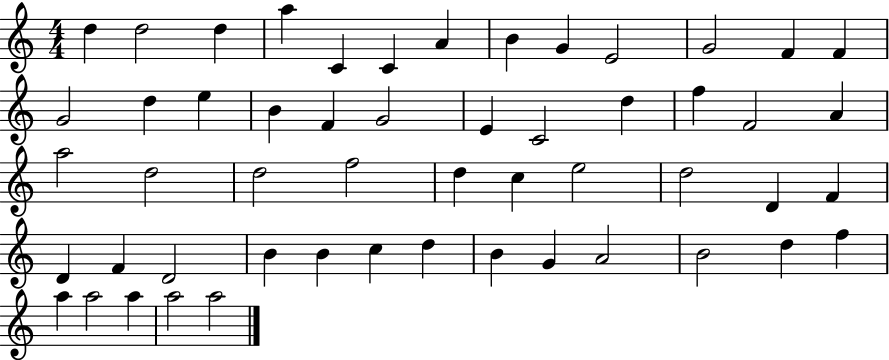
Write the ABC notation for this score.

X:1
T:
M:4/4
L:1/8
K:C
d2 d4 d2 | a2 C2 C2 A2 | B2 G2 E4 | G4 F2 F2 |
G4 d2 e2 | B2 F2 G4 | E2 C4 d2 | f2 F4 A2 |
a4 d4 | d4 f4 | d2 c2 e4 | d4 D2 F2 |
D2 F2 D4 | B2 B2 c2 d2 | B2 G2 A4 | B4 d2 f2 |
a2 a4 a2 | a4 a4 |]